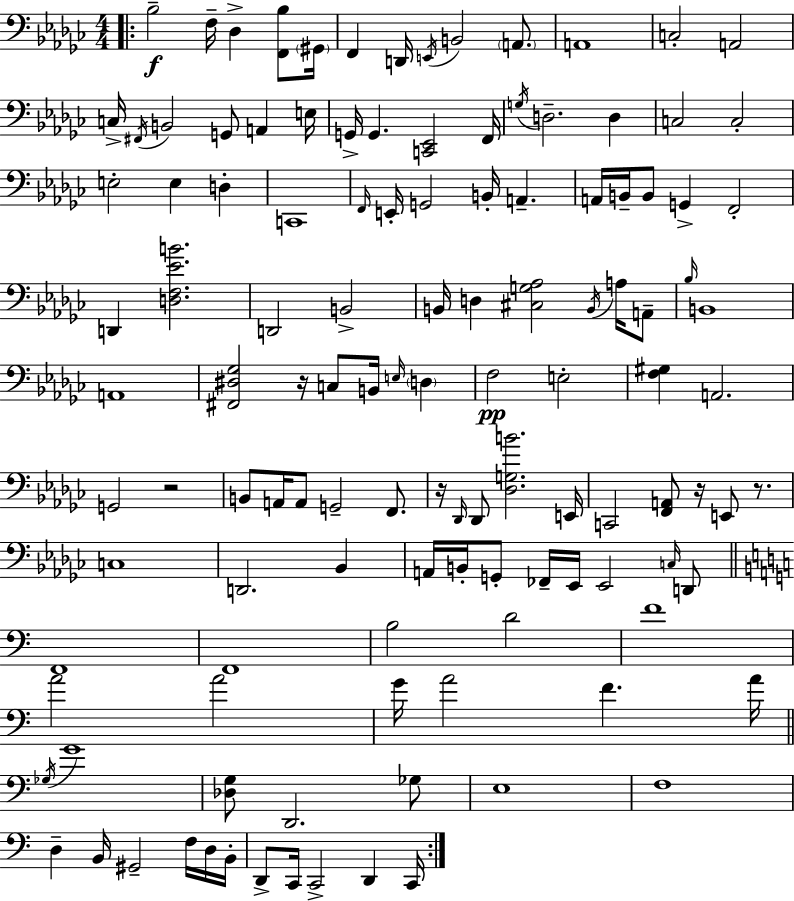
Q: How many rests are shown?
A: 5